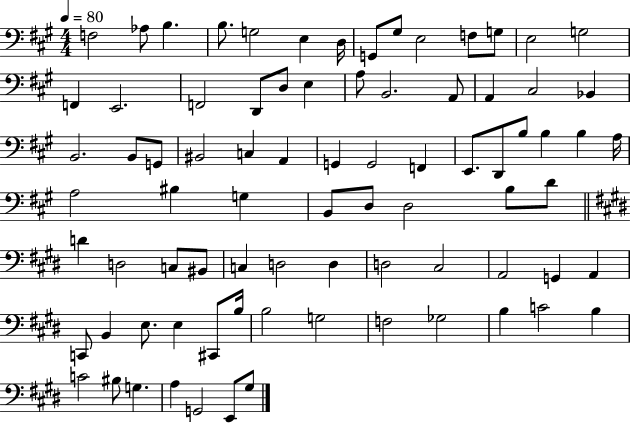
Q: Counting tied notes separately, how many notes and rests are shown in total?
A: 81